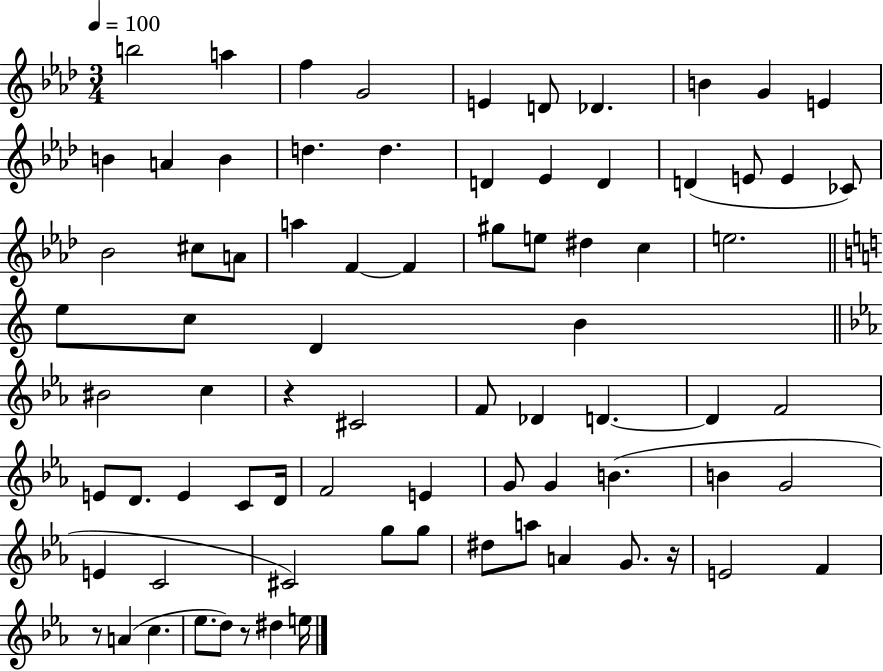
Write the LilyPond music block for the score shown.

{
  \clef treble
  \numericTimeSignature
  \time 3/4
  \key aes \major
  \tempo 4 = 100
  b''2 a''4 | f''4 g'2 | e'4 d'8 des'4. | b'4 g'4 e'4 | \break b'4 a'4 b'4 | d''4. d''4. | d'4 ees'4 d'4 | d'4( e'8 e'4 ces'8) | \break bes'2 cis''8 a'8 | a''4 f'4~ f'4 | gis''8 e''8 dis''4 c''4 | e''2. | \break \bar "||" \break \key c \major e''8 c''8 d'4 b'4 | \bar "||" \break \key c \minor bis'2 c''4 | r4 cis'2 | f'8 des'4 d'4.~ | d'4 f'2 | \break e'8 d'8. e'4 c'8 d'16 | f'2 e'4 | g'8 g'4 b'4.( | b'4 g'2 | \break e'4 c'2 | cis'2) g''8 g''8 | dis''8 a''8 a'4 g'8. r16 | e'2 f'4 | \break r8 a'4( c''4. | ees''8. d''8) r8 dis''4 e''16 | \bar "|."
}